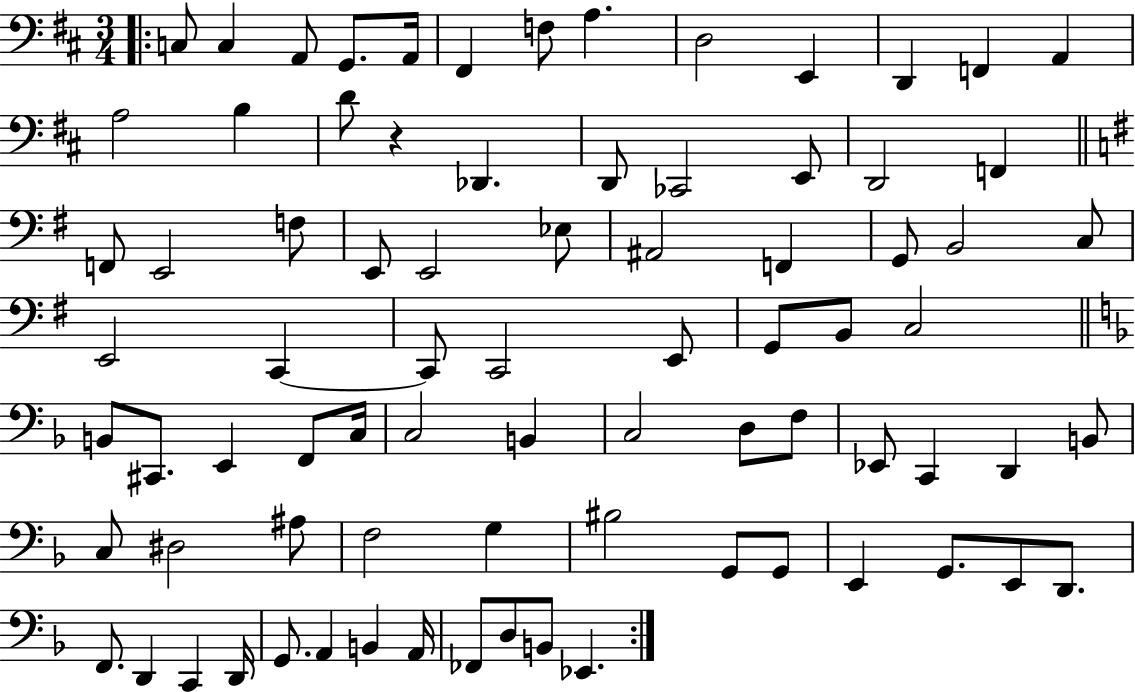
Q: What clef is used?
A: bass